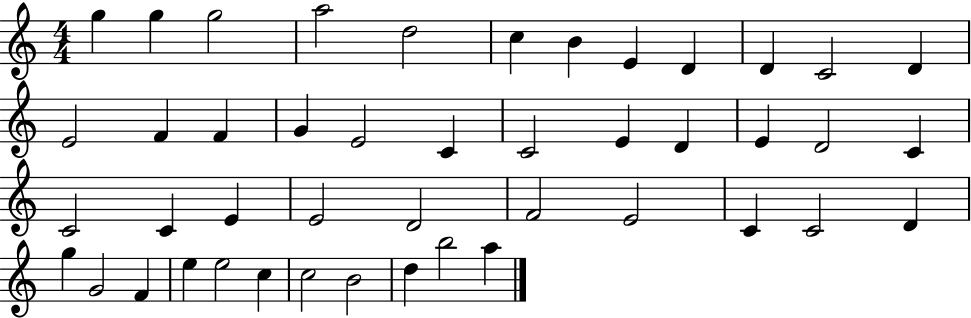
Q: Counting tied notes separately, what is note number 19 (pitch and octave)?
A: C4